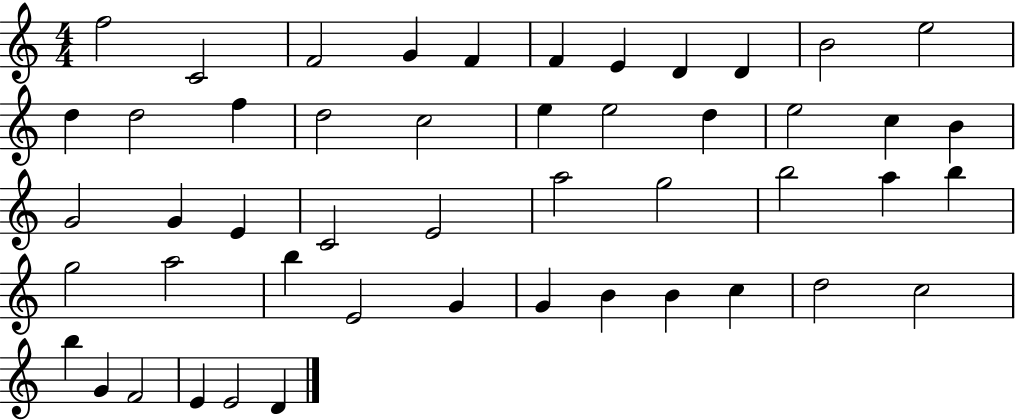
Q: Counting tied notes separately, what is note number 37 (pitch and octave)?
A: G4